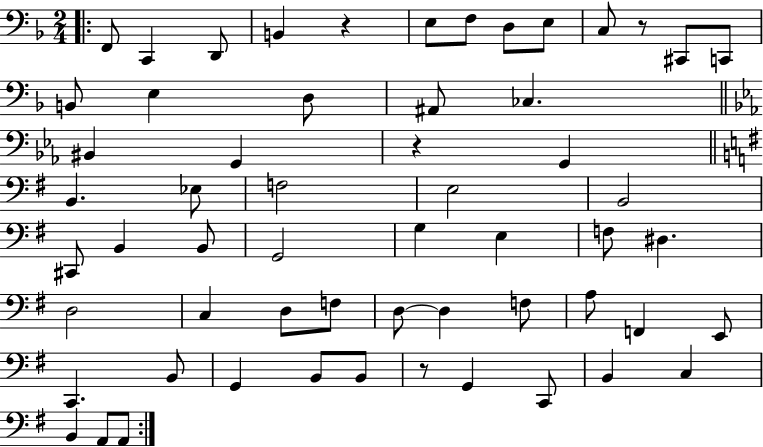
{
  \clef bass
  \numericTimeSignature
  \time 2/4
  \key f \major
  \repeat volta 2 { \bar ".|:" f,8 c,4 d,8 | b,4 r4 | e8 f8 d8 e8 | c8 r8 cis,8 c,8 | \break b,8 e4 d8 | ais,8 ces4. | \bar "||" \break \key ees \major bis,4 g,4 | r4 g,4 | \bar "||" \break \key g \major b,4. ees8 | f2 | e2 | b,2 | \break cis,8 b,4 b,8 | g,2 | g4 e4 | f8 dis4. | \break d2 | c4 d8 f8 | d8~ d4 f8 | a8 f,4 e,8 | \break c,4. b,8 | g,4 b,8 b,8 | r8 g,4 c,8 | b,4 c4 | \break b,4 a,8 a,8 | }
}